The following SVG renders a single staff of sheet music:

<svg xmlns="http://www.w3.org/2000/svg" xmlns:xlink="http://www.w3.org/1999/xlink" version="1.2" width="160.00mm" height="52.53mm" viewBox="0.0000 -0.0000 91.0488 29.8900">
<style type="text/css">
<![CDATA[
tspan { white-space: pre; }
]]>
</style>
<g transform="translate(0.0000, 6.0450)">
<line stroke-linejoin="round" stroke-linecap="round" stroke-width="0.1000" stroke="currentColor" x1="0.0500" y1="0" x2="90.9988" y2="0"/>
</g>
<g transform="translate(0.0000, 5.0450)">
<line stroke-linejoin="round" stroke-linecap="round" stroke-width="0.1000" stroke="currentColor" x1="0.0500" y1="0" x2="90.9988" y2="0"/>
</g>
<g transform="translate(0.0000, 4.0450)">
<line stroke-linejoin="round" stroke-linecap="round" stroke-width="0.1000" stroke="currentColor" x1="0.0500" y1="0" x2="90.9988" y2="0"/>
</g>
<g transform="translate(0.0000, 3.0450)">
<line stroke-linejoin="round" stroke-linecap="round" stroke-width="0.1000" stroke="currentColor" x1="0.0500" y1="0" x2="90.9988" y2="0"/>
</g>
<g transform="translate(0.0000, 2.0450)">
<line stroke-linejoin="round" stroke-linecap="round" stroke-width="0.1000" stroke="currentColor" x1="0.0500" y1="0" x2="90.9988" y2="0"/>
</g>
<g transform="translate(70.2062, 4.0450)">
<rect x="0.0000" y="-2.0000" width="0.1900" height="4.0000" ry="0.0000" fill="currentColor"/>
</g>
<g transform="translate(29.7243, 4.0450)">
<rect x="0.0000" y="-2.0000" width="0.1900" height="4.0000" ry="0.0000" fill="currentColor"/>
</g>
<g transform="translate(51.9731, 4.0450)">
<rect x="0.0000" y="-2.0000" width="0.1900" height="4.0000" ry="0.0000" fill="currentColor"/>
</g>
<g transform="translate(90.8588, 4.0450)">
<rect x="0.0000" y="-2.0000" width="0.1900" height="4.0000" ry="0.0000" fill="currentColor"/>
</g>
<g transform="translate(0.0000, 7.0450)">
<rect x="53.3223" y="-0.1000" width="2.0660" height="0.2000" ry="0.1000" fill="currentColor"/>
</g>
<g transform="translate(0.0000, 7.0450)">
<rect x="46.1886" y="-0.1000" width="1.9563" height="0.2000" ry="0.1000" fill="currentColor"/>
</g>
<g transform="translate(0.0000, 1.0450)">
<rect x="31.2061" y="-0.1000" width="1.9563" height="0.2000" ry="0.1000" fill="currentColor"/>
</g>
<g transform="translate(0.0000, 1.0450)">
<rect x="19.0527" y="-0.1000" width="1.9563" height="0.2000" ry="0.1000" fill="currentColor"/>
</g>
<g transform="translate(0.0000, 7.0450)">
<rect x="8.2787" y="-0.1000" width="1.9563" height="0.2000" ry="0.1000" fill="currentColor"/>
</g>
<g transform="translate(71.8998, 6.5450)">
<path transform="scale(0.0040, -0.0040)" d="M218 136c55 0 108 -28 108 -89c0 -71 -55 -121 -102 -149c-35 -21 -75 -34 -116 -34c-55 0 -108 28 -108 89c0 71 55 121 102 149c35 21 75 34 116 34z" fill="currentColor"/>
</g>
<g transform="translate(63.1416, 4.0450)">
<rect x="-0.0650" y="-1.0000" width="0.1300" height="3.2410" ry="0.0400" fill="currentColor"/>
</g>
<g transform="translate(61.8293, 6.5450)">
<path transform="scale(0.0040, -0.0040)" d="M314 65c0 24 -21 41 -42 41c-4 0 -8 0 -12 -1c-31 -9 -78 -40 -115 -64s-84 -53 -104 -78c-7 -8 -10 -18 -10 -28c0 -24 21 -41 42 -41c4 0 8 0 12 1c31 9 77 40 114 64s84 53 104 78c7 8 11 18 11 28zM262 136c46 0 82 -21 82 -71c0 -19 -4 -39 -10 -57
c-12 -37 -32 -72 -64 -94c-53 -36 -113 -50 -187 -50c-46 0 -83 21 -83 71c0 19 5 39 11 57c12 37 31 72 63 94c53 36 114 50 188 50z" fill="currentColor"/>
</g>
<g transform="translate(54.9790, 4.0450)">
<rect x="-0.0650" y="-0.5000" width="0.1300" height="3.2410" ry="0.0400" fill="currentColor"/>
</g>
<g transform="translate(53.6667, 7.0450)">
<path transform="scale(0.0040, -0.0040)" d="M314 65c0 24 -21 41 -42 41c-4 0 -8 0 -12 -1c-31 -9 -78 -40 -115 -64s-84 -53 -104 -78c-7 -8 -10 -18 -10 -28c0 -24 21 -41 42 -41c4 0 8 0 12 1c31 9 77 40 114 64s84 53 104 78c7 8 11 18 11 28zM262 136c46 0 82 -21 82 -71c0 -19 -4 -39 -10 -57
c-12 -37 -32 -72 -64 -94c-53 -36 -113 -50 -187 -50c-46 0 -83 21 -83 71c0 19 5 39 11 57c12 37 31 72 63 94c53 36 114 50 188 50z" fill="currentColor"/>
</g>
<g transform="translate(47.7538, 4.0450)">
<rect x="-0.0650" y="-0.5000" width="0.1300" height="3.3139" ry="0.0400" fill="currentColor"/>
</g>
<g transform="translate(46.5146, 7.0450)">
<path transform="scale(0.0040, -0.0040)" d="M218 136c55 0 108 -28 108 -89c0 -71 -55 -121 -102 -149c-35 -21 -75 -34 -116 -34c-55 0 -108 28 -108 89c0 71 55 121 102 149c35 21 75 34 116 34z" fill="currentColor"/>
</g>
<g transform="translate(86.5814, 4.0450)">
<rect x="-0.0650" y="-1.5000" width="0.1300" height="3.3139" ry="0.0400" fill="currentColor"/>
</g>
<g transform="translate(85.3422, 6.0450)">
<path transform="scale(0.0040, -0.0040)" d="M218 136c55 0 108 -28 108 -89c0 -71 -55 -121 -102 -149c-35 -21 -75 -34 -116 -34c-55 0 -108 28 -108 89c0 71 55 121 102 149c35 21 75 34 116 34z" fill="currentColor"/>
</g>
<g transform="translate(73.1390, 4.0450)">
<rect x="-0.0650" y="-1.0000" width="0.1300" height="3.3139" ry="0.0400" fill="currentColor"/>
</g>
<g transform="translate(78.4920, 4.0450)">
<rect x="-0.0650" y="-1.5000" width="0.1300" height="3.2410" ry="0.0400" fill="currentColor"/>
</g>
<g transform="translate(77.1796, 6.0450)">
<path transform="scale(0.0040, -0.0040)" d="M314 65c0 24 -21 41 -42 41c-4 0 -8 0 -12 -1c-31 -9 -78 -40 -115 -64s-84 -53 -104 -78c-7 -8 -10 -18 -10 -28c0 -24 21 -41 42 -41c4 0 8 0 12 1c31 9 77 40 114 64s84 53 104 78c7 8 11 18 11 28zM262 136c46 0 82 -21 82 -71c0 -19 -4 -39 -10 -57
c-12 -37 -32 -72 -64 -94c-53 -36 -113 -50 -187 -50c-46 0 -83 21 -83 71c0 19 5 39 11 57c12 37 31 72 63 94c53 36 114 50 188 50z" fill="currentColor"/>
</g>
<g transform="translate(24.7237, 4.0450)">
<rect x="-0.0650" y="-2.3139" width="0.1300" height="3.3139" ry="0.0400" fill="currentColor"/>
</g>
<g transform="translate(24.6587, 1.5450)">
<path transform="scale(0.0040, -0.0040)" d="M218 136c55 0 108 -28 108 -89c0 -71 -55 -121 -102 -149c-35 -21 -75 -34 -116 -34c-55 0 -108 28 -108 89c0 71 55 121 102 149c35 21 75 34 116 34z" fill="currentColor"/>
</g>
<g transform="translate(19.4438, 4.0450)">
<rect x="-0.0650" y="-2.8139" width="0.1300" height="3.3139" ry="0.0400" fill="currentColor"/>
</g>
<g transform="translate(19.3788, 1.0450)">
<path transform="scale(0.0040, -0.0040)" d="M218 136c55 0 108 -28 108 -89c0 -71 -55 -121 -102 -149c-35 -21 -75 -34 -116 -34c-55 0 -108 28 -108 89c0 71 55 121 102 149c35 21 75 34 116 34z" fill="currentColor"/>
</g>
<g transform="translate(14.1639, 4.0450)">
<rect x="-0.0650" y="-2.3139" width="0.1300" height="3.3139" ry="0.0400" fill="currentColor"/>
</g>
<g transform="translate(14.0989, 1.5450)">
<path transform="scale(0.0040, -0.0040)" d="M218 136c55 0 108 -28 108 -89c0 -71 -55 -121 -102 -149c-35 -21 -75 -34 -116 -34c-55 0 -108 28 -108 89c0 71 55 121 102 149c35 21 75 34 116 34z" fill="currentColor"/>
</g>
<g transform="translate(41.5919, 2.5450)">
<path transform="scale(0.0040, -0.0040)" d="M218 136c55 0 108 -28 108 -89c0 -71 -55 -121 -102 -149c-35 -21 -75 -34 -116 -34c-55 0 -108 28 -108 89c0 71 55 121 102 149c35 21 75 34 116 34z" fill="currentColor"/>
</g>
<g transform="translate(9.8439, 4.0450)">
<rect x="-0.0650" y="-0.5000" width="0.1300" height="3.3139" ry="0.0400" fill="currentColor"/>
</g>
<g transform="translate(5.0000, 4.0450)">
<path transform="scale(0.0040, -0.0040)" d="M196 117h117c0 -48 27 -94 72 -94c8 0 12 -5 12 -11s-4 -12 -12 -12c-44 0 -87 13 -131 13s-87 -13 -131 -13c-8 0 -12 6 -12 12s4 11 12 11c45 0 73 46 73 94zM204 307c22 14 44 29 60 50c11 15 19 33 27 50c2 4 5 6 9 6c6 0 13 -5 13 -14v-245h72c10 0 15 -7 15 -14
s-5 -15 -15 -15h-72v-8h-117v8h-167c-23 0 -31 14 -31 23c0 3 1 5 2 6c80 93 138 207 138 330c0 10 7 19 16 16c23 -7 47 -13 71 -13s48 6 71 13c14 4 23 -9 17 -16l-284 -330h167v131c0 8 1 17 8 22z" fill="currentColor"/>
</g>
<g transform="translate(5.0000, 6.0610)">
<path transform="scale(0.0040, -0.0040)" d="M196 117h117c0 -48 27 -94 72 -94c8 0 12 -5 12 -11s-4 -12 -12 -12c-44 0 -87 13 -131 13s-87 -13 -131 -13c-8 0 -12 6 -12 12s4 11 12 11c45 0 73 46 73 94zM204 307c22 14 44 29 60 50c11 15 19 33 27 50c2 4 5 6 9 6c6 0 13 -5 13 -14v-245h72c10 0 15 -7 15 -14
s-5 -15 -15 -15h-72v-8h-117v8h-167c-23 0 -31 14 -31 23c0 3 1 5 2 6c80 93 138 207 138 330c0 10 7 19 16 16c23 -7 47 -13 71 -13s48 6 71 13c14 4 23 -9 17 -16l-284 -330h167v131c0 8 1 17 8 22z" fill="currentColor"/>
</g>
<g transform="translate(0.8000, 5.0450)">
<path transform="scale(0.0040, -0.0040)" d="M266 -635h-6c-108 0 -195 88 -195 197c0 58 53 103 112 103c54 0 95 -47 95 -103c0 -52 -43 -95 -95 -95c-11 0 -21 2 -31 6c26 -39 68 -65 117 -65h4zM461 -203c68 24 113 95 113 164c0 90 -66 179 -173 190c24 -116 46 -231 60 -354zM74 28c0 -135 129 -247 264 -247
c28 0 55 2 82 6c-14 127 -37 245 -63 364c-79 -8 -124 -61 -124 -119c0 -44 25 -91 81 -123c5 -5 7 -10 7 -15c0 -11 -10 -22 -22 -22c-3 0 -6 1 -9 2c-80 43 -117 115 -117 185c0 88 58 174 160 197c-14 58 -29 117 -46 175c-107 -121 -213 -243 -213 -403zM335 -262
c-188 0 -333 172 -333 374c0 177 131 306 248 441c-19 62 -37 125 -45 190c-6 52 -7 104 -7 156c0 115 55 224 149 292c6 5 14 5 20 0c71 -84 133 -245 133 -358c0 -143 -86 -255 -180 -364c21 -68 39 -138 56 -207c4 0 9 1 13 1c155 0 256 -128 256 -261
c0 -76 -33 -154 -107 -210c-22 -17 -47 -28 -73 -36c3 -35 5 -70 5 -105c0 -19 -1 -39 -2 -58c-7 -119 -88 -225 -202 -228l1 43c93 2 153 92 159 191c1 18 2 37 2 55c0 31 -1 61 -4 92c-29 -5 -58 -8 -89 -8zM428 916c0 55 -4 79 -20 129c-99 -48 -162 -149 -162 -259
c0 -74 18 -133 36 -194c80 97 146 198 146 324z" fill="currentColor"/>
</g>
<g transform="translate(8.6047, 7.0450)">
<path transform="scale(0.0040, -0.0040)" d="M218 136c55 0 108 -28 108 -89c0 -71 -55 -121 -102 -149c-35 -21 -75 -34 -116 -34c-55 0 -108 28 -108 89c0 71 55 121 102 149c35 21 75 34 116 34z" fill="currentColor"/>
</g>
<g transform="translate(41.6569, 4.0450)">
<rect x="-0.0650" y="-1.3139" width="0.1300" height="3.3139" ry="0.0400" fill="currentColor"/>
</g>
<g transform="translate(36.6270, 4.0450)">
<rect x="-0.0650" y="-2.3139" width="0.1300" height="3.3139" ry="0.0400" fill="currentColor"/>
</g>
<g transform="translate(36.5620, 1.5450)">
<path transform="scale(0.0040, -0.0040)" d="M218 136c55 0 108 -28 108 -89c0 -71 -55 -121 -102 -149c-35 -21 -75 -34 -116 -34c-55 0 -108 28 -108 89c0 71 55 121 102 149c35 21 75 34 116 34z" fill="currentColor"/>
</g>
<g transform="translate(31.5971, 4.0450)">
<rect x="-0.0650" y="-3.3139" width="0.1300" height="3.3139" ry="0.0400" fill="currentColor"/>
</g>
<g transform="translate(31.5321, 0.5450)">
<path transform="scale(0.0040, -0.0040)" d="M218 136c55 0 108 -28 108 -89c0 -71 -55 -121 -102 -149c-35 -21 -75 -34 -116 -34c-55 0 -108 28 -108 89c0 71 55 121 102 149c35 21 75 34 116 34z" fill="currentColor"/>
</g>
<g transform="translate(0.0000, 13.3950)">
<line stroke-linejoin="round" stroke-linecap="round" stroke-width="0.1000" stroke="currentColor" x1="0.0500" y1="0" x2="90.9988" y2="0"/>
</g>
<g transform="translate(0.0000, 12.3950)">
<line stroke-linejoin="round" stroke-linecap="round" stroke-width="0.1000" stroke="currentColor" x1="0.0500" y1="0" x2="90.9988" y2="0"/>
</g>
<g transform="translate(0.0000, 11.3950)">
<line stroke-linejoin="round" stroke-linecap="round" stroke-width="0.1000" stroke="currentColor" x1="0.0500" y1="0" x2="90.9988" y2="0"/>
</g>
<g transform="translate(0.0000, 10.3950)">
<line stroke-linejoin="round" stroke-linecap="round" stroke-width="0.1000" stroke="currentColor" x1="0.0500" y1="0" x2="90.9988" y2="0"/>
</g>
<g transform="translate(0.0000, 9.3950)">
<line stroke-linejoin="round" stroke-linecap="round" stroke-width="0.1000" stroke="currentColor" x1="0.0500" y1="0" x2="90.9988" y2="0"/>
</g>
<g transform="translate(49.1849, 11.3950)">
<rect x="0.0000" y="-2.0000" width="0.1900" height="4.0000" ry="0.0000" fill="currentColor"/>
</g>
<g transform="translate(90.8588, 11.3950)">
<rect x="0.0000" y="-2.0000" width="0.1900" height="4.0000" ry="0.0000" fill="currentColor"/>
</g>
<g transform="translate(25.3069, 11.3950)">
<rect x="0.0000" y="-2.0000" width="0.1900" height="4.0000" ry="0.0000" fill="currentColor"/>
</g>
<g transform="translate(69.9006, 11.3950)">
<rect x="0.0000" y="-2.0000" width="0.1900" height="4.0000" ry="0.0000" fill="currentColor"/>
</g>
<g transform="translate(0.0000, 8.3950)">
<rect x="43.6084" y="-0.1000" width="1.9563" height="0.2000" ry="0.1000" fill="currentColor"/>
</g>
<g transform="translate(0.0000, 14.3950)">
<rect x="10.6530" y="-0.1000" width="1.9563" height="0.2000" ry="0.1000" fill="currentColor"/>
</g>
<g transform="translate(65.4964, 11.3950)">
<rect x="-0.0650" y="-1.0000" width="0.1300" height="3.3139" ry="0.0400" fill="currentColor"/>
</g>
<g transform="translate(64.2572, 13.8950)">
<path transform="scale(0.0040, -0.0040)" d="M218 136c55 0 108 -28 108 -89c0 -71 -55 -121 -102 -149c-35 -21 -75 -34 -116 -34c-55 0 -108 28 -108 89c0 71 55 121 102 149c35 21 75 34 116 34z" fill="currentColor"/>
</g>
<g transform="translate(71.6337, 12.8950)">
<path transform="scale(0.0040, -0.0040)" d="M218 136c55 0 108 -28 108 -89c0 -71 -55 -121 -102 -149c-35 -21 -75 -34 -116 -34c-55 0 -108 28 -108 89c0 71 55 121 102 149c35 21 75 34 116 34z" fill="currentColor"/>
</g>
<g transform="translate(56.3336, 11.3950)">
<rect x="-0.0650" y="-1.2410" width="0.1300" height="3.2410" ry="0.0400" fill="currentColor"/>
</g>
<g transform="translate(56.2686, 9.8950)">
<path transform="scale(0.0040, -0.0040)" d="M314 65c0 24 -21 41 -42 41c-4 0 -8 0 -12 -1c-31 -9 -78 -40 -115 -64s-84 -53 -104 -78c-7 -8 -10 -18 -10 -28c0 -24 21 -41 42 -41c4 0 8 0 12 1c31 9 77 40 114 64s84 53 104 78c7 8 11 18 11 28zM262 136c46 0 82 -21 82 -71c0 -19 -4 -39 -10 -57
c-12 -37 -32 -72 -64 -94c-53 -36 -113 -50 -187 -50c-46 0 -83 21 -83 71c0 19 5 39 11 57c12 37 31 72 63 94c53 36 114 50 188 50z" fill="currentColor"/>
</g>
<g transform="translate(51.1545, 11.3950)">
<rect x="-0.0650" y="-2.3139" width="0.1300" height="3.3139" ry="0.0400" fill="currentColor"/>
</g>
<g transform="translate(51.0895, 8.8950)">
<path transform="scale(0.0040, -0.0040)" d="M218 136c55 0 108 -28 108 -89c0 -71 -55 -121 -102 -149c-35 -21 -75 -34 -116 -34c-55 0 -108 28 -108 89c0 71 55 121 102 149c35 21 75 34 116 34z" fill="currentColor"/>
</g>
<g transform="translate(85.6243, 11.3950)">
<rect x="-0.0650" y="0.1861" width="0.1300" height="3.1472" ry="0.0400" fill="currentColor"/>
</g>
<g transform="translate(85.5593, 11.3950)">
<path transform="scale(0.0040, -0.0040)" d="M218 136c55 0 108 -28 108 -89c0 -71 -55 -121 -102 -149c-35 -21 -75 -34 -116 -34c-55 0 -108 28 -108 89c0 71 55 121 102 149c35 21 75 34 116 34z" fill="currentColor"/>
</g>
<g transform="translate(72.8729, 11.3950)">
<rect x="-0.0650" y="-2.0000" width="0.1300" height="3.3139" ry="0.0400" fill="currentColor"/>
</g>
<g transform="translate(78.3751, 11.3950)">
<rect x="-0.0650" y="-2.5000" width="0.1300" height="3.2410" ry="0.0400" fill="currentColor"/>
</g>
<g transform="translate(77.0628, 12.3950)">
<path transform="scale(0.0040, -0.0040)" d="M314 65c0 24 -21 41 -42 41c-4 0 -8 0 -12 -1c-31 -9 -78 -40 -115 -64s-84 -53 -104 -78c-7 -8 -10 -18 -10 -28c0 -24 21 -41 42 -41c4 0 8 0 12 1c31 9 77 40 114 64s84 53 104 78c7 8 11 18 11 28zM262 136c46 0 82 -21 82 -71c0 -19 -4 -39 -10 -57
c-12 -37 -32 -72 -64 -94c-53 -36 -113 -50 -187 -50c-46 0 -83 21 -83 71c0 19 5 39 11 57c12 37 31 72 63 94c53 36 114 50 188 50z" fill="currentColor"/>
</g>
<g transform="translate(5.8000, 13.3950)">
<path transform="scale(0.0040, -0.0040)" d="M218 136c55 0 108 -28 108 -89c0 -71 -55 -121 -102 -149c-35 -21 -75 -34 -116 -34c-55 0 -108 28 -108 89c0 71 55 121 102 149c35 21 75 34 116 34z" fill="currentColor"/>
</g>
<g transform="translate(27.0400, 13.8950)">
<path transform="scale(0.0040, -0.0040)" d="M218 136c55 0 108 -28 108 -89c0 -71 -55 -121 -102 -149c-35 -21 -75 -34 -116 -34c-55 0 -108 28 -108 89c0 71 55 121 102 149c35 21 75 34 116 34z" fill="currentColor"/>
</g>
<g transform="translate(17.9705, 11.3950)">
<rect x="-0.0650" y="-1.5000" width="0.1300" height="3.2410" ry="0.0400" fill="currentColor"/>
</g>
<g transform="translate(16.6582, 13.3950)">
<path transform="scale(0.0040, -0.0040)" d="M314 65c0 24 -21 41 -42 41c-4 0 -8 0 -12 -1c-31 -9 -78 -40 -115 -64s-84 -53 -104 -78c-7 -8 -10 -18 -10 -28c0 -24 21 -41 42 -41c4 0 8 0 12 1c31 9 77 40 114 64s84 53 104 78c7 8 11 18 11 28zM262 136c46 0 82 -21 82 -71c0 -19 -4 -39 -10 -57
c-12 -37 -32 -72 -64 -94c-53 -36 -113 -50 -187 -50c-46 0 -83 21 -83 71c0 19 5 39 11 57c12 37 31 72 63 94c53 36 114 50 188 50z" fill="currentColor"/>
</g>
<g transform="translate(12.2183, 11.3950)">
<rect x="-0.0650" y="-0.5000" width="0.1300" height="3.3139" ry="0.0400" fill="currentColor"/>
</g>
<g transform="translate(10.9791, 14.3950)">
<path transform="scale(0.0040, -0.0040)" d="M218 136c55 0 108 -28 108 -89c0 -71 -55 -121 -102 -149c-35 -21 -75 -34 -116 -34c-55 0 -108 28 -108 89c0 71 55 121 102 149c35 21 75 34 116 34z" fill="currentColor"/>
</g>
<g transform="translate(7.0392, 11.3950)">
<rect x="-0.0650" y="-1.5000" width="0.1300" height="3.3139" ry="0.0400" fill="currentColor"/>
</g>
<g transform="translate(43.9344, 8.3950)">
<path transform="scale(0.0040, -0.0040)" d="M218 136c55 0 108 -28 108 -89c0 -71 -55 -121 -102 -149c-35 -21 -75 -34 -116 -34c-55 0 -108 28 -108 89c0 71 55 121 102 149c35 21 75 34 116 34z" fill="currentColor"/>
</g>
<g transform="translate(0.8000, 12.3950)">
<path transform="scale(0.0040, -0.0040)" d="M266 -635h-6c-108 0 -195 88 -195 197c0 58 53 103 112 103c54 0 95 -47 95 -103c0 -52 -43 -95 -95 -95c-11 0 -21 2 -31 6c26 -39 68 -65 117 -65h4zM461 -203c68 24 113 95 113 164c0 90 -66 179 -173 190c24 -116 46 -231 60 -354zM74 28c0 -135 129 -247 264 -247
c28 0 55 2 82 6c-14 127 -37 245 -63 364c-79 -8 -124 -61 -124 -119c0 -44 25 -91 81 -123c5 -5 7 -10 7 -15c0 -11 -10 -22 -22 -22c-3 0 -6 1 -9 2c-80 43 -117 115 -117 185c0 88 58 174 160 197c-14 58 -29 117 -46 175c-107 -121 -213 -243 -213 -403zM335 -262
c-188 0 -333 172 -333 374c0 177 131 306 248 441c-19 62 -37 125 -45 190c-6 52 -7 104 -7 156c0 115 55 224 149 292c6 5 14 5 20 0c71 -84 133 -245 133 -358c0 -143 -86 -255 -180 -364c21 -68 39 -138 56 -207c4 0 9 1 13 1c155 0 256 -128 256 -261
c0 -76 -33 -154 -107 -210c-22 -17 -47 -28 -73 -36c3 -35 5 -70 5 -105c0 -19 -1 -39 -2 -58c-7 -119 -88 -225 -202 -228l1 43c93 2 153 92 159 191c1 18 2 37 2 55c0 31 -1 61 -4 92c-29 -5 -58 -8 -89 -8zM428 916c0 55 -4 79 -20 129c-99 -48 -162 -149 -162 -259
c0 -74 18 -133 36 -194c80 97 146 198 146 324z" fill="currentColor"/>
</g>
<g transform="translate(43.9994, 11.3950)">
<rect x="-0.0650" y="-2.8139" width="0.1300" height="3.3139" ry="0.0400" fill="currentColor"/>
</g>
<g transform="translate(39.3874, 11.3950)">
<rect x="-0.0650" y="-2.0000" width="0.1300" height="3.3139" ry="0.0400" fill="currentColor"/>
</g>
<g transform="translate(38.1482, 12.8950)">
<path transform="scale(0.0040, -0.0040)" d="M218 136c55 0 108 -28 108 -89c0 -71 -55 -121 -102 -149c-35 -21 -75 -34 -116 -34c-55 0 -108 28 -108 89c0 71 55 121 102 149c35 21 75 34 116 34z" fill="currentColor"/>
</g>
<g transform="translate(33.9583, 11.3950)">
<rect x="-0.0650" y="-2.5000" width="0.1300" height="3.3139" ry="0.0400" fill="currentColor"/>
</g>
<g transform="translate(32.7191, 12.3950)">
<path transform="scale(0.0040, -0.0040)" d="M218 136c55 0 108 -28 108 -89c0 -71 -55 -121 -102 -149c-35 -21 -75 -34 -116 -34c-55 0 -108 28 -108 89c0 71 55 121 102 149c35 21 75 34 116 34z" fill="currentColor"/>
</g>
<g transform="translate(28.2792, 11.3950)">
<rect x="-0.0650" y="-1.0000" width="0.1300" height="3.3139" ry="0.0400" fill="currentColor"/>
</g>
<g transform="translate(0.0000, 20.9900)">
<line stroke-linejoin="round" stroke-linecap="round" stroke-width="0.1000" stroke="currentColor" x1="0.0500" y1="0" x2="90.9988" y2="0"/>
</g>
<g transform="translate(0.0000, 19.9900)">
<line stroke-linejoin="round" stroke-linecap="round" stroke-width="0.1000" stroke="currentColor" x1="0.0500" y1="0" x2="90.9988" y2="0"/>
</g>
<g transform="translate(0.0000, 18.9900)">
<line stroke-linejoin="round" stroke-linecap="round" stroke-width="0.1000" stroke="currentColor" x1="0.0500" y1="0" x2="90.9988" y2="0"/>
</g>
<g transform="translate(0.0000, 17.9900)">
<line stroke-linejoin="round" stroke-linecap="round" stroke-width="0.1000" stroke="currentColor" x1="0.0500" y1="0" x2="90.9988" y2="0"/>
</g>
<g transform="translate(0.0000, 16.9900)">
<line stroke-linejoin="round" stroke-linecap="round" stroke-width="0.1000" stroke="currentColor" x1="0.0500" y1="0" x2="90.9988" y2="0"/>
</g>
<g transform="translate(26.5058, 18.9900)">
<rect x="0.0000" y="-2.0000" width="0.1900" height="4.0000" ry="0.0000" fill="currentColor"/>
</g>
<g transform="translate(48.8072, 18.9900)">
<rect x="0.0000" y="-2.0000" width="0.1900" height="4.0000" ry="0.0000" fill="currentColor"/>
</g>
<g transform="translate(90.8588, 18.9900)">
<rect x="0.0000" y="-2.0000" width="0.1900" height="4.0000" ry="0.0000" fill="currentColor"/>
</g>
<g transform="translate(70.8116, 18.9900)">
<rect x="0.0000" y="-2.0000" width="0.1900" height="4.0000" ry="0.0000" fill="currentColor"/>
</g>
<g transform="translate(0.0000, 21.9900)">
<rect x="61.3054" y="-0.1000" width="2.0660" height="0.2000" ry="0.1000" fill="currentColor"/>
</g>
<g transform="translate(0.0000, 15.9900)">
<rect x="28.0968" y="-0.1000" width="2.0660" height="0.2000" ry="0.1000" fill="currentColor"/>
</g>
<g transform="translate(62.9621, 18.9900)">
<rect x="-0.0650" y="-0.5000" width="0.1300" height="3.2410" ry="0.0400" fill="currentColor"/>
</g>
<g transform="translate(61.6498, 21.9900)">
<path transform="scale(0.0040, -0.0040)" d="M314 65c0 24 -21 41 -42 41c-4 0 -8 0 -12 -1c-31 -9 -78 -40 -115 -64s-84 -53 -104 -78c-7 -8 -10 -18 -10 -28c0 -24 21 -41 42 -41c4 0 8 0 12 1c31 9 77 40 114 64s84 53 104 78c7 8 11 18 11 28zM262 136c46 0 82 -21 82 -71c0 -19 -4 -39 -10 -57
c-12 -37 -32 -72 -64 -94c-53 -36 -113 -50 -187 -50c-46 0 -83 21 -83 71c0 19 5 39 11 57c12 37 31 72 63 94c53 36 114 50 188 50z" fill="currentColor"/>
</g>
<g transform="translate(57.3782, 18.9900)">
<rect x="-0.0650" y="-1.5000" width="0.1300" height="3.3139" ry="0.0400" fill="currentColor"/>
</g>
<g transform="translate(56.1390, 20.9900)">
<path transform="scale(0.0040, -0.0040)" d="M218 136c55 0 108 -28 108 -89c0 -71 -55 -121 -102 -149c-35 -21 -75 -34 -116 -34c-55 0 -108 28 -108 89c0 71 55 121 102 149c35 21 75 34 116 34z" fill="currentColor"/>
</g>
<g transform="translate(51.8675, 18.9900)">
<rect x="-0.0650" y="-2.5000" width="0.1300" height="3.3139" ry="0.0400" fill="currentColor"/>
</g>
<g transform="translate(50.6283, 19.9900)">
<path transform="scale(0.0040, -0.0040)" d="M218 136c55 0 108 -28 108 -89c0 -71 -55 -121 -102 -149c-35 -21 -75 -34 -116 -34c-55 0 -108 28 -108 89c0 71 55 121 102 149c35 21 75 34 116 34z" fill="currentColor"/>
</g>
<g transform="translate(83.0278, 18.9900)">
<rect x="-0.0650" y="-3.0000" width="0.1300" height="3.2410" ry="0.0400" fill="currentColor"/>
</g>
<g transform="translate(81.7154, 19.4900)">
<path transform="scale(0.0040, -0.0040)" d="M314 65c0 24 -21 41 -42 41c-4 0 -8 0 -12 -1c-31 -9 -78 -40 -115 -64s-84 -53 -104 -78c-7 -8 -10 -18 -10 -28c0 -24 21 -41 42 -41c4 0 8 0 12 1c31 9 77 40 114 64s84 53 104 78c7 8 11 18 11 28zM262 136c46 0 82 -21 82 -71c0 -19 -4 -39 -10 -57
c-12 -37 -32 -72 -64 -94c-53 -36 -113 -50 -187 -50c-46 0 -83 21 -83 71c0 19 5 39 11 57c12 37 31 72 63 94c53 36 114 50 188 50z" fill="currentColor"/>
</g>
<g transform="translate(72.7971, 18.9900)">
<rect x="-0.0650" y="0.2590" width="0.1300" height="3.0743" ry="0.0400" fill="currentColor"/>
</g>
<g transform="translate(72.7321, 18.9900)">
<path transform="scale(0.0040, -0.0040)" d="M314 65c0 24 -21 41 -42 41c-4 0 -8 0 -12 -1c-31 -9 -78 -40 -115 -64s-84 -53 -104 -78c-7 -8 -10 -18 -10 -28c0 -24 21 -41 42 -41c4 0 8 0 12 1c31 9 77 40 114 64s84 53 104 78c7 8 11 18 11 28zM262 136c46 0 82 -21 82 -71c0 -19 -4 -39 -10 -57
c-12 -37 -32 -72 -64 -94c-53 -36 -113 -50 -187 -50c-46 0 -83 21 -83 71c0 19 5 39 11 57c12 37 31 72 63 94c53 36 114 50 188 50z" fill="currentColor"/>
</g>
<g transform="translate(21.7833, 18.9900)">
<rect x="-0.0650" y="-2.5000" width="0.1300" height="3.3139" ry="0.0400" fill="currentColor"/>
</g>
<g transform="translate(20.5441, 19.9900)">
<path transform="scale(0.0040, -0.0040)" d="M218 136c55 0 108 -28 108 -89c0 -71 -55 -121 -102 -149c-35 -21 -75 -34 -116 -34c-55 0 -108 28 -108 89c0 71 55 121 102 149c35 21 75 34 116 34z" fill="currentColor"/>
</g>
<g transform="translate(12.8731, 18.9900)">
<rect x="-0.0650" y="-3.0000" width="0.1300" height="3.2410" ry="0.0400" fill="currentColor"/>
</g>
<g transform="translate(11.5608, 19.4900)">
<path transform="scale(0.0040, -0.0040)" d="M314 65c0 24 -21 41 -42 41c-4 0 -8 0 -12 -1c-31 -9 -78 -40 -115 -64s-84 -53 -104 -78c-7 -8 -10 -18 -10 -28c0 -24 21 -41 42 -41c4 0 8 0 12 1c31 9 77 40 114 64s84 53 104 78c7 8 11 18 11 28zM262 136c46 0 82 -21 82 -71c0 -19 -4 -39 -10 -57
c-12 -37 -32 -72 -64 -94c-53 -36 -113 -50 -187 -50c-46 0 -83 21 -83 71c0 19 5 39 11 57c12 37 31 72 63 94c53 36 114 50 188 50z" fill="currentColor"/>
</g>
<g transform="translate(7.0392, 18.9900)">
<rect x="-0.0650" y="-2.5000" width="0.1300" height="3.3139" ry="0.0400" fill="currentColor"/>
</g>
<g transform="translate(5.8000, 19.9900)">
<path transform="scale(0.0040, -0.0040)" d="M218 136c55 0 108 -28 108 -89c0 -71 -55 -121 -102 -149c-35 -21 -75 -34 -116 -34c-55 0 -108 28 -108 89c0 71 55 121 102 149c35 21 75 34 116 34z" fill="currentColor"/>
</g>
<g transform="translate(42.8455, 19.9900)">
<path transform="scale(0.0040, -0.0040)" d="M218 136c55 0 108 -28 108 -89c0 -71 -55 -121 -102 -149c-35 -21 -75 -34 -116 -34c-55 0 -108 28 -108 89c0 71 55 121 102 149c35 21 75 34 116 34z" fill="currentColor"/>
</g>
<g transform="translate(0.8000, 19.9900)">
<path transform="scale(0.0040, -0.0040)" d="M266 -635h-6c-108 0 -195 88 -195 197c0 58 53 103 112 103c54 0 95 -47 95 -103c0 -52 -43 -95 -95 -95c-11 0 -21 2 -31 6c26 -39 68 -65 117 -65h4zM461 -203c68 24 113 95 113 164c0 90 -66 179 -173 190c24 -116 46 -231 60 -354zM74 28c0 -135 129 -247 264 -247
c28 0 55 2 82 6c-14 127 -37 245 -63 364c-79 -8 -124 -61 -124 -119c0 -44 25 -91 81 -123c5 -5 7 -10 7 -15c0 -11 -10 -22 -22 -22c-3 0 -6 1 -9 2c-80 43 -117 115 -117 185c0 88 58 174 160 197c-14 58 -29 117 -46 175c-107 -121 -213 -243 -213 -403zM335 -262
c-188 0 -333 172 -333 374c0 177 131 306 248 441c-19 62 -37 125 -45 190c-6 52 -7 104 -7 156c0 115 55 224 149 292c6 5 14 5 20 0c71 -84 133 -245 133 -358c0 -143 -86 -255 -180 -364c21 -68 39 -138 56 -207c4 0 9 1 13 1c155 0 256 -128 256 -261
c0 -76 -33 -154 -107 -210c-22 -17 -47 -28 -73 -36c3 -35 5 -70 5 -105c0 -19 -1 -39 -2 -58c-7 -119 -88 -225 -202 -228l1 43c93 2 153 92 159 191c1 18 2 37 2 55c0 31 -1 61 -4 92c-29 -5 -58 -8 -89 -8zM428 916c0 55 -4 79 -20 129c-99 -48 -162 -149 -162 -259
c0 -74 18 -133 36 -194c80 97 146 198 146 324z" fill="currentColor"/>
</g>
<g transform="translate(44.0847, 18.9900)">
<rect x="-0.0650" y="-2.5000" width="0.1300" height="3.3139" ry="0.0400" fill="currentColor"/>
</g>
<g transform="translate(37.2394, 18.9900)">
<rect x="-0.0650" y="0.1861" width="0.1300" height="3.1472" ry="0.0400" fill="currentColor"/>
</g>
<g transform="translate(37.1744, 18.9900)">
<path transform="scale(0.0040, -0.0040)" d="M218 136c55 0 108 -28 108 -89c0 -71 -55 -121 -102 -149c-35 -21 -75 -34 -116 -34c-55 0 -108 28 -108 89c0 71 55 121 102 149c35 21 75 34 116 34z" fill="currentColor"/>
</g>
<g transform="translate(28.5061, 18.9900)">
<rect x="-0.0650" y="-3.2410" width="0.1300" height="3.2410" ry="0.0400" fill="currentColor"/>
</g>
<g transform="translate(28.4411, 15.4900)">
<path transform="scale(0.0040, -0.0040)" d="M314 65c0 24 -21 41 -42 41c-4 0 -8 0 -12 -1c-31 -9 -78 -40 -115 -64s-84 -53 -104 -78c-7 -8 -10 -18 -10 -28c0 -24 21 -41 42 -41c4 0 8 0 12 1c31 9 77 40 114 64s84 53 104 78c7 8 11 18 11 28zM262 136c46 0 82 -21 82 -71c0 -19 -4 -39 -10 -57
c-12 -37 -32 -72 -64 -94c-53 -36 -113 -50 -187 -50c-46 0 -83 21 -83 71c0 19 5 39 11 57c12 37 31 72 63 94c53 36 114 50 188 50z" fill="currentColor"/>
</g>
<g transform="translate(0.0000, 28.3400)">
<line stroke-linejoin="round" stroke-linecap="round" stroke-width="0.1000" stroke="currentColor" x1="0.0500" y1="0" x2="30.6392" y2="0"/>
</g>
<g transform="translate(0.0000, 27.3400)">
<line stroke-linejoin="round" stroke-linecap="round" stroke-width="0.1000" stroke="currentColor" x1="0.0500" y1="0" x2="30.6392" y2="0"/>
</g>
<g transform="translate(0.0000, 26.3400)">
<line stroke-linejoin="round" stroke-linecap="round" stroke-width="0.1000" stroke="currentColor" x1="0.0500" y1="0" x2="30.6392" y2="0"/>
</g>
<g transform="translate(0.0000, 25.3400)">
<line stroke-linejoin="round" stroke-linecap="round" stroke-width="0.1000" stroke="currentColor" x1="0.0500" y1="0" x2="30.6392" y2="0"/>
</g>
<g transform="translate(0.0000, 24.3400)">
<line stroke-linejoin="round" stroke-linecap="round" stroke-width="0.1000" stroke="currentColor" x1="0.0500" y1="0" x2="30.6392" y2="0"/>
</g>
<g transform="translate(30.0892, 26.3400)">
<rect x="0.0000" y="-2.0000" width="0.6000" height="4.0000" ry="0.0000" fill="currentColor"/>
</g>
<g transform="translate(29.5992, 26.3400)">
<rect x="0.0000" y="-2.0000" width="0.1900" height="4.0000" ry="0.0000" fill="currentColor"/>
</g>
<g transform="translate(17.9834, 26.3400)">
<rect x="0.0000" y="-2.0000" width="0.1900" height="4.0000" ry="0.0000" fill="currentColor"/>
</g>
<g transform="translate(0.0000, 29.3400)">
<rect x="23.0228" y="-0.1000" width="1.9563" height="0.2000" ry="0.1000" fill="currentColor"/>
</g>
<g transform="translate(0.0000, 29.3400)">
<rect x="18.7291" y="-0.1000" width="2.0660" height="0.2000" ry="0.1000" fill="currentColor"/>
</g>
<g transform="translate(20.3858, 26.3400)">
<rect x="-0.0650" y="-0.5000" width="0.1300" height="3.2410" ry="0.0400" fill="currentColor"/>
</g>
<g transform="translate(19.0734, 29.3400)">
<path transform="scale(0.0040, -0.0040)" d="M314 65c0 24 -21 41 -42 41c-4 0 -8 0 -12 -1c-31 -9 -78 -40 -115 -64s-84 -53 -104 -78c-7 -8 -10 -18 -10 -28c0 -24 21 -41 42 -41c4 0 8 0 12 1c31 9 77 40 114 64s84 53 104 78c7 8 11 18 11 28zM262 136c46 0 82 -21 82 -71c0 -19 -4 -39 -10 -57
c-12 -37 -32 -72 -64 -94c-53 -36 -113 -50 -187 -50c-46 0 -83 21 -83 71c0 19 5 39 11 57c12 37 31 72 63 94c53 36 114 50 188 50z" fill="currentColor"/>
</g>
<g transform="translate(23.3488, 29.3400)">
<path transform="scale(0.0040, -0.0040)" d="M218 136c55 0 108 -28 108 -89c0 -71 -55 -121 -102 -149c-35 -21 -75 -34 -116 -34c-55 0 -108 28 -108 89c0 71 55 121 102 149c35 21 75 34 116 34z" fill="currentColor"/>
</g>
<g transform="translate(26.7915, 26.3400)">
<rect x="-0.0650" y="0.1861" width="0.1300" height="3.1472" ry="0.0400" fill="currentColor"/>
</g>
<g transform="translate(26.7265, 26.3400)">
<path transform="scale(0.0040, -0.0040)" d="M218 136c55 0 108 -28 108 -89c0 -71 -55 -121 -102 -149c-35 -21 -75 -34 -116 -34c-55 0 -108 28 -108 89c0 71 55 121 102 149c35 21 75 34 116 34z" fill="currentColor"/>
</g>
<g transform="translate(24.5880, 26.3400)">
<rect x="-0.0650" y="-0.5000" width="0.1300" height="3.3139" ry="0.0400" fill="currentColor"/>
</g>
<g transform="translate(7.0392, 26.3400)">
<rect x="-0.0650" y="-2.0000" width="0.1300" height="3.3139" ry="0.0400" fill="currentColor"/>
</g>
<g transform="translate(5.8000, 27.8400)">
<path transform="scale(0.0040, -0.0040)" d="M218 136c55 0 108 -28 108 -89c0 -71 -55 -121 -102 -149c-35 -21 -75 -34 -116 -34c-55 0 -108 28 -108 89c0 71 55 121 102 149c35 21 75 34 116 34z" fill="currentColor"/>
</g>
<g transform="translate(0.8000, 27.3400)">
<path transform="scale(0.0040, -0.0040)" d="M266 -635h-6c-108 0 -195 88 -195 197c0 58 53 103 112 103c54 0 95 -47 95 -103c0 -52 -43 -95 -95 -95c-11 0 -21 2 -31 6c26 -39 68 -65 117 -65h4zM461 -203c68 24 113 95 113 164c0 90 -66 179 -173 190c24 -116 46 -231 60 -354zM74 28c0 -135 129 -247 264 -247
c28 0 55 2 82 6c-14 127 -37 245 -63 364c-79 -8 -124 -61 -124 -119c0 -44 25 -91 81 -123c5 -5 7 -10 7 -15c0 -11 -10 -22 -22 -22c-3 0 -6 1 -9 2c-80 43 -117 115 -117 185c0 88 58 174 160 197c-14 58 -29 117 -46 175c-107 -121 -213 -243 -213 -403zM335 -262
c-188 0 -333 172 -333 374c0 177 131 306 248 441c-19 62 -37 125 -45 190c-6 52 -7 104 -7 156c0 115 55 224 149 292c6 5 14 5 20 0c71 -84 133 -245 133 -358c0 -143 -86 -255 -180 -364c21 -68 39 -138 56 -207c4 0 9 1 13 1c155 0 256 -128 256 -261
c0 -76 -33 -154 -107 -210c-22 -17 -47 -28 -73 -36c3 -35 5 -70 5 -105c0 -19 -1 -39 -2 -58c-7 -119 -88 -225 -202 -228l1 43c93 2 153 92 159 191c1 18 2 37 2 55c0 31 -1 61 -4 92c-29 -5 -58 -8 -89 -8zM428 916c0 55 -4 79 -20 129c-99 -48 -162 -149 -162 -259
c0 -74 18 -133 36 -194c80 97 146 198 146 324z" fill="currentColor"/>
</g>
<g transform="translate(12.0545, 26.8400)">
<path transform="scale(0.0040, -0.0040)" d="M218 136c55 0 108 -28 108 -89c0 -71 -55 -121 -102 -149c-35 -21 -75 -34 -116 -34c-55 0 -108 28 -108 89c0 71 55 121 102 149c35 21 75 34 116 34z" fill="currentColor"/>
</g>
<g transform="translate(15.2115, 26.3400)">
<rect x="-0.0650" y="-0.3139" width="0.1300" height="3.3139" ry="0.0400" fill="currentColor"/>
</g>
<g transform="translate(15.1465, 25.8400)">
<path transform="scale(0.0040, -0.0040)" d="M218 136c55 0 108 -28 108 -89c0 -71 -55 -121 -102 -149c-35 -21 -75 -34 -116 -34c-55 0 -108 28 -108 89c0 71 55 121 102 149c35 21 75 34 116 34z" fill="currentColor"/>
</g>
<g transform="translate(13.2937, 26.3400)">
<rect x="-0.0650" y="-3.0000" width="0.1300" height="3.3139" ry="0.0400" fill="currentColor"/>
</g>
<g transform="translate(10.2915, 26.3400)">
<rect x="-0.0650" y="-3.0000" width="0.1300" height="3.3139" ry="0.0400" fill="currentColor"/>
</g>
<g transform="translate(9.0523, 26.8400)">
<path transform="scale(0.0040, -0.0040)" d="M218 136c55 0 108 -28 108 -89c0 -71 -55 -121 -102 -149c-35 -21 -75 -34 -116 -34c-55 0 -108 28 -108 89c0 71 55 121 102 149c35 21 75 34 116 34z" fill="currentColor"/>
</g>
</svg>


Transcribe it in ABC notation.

X:1
T:
M:4/4
L:1/8
K:C
C2 g2 a2 g2 | b2 g2 e2 C2 | C4 D4 | D2 E4 E2 |
E2 C2 E4 | D2 G2 F2 a2 | g2 e4 D2 | F2 G4 B2 |
G2 A4 G2 | b4 B2 G2 | G2 E2 C4 | B4 A4 |
F2 A2 A2 c2 | C4 C2 B2 |]